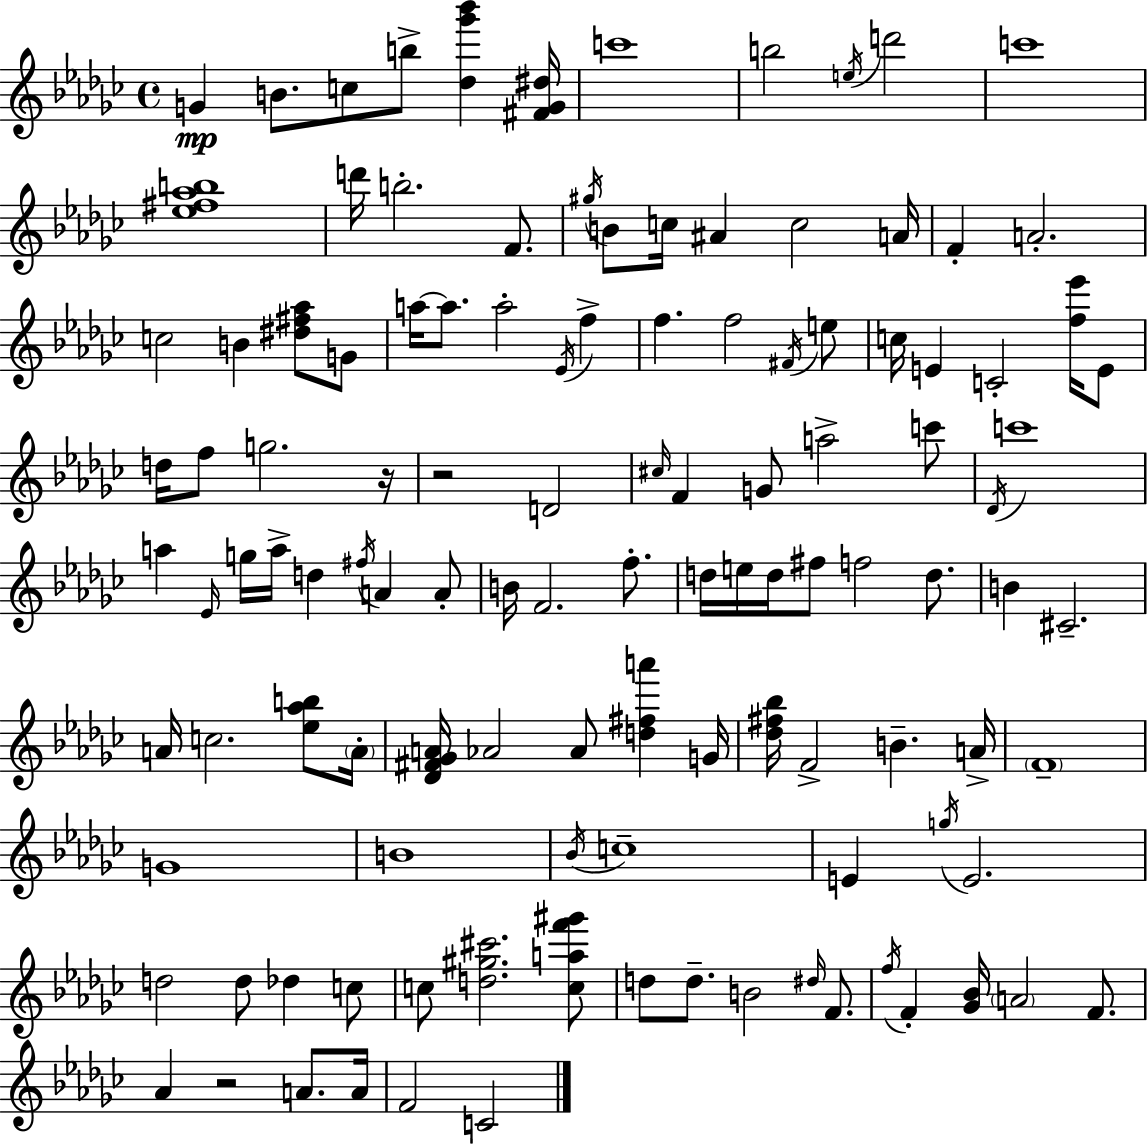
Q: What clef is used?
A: treble